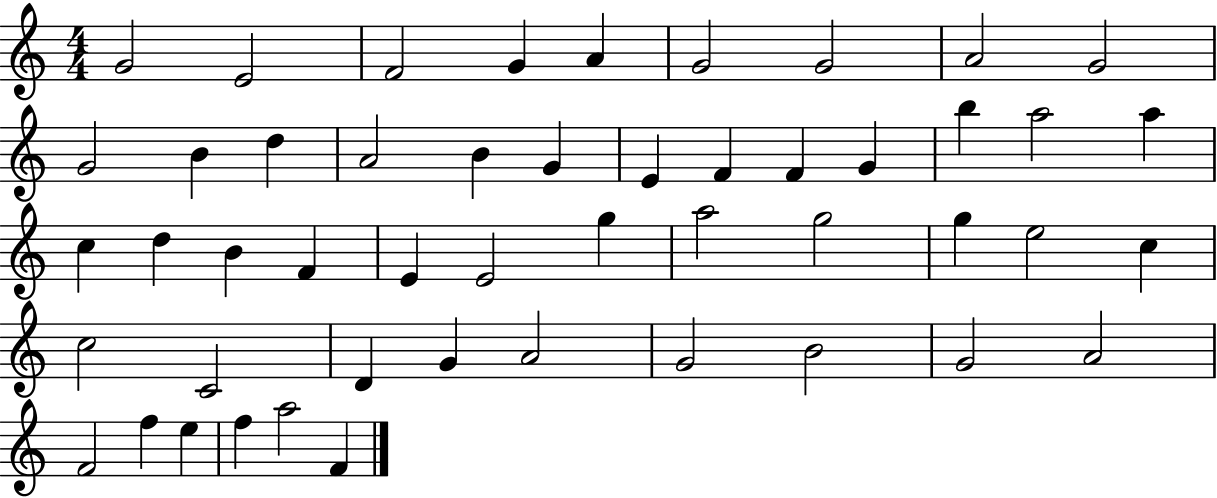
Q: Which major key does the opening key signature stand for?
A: C major